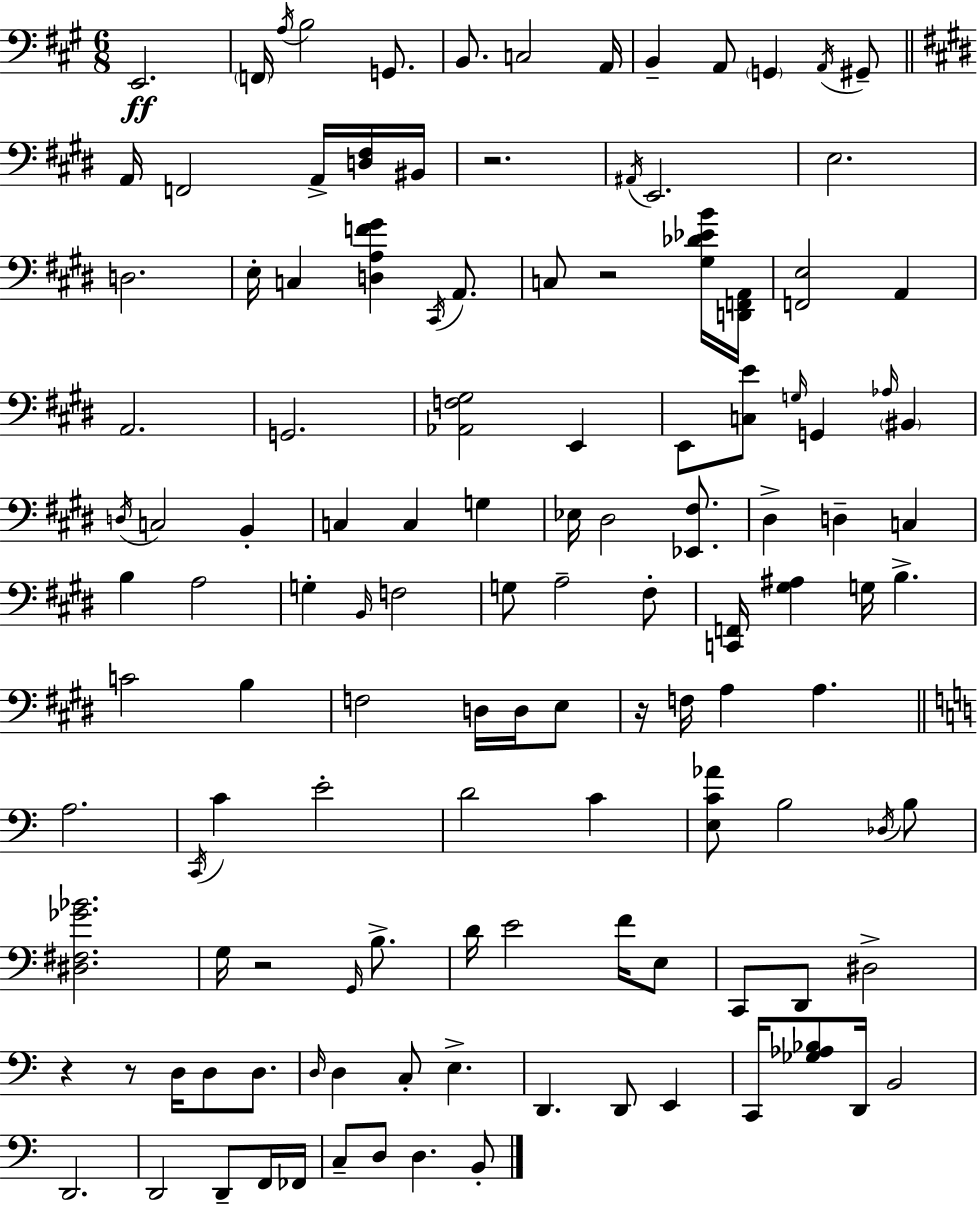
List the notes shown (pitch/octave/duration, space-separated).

E2/h. F2/s {A3/s} B3/h G2/e. B2/e. C3/h A2/s B2/q A2/e G2/q {A2/s} G#2/e A2/s F2/h A2/s [D3,F#3]/s B#2/s R/h. {A#2/s} E2/h. E3/h. D3/h. E3/s C3/q [D3,A3,F4,G#4]/q {C#2/s} A2/e. C3/e R/h [G#3,Db4,Eb4,B4]/s [D2,F2,A2]/s [F2,E3]/h A2/q A2/h. G2/h. [Ab2,F3,G#3]/h E2/q E2/e [C3,E4]/e {G3/s} G2/q {Ab3/s} B#2/q {D3/s} C3/h B2/q C3/q C3/q G3/q Eb3/s D#3/h [Eb2,F#3]/e. D#3/q D3/q C3/q B3/q A3/h G3/q {B2/s} F3/h G3/e A3/h F#3/e [C2,F2]/s [G#3,A#3]/q G3/s B3/q. C4/h B3/q F3/h D3/s D3/s E3/e R/s F3/s A3/q A3/q. A3/h. {C2/s} C4/q E4/h D4/h C4/q [E3,C4,Ab4]/e B3/h {Db3/s} B3/e [D#3,F#3,Gb4,Bb4]/h. G3/s R/h {G2/s} B3/e. D4/s E4/h F4/s E3/e C2/e D2/e D#3/h R/q R/e D3/s D3/e D3/e. {D3/s} D3/q C3/e E3/q. D2/q. D2/e E2/q C2/s [Gb3,Ab3,Bb3]/e D2/s B2/h D2/h. D2/h D2/e F2/s Fb2/s C3/e D3/e D3/q. B2/e